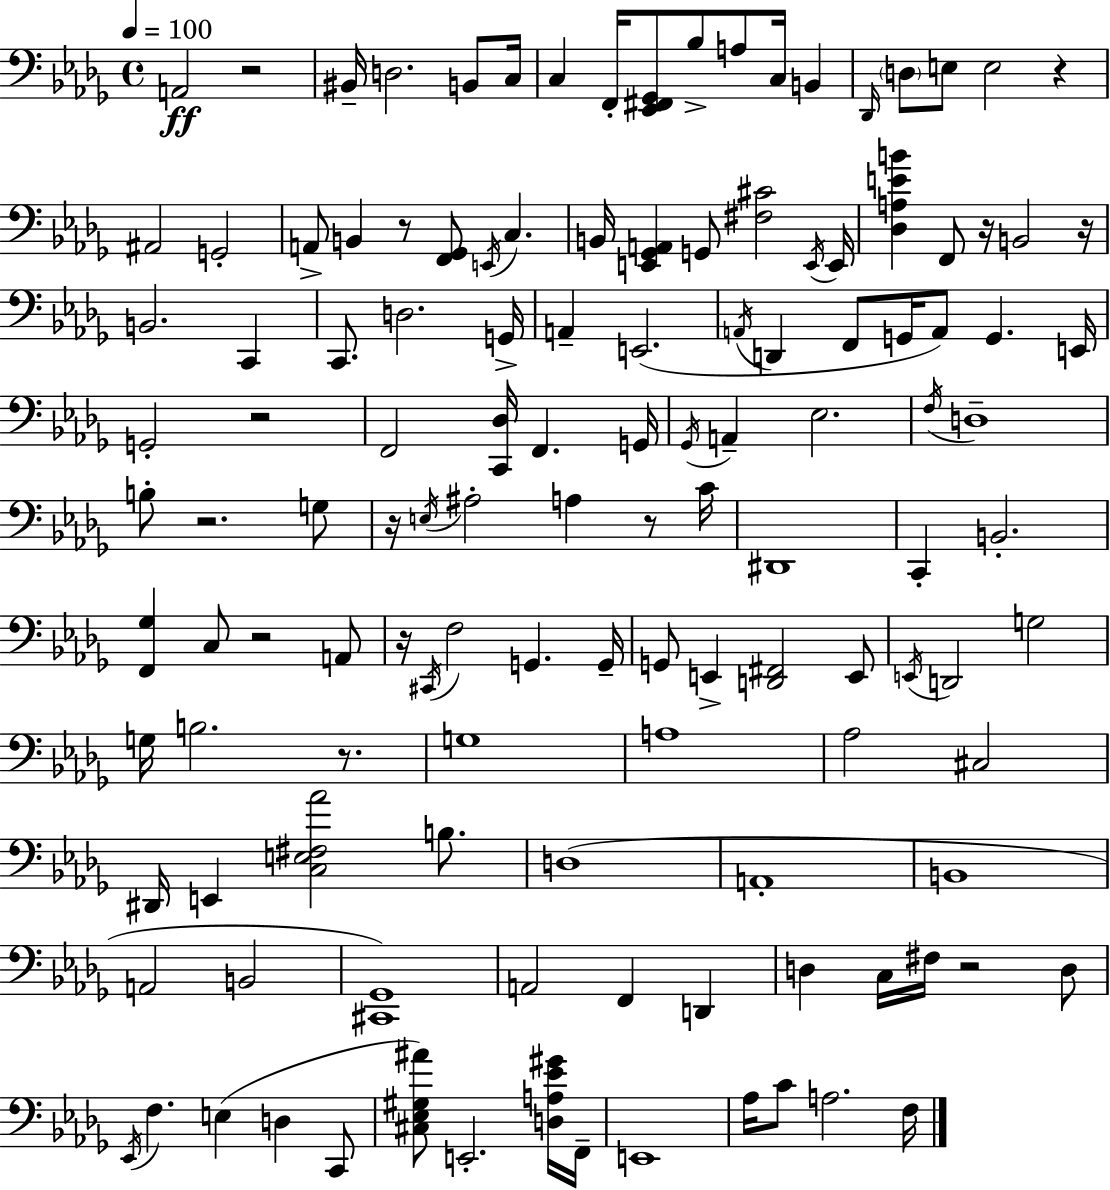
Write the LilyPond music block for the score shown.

{
  \clef bass
  \time 4/4
  \defaultTimeSignature
  \key bes \minor
  \tempo 4 = 100
  a,2\ff r2 | bis,16-- d2. b,8 c16 | c4 f,16-. <ees, fis, ges,>8 bes8-> a8 c16 b,4 | \grace { des,16 } \parenthesize d8 e8 e2 r4 | \break ais,2 g,2-. | a,8-> b,4 r8 <f, ges,>8 \acciaccatura { e,16 } c4. | b,16 <e, ges, a,>4 g,8 <fis cis'>2 \acciaccatura { e,16 } e,16 | <des a e' b'>4 f,8 r16 b,2 r16 | \break b,2. c,4 | c,8. d2. g,16-> | a,4-- e,2.( | \acciaccatura { a,16 } d,4 f,8 g,16 a,8) g,4. e,16 | \break g,2-. r2 | f,2 <c, des>16 f,4. g,16 | \acciaccatura { ges,16 } a,4-- ees2. | \acciaccatura { f16 } d1-- | \break b8-. r2. g8 | r16 \acciaccatura { e16 } ais2-. a4 r8 c'16 | dis,1 | c,4-. b,2.-. | \break <f, ges>4 c8 r2 a,8 | r16 \acciaccatura { cis,16 } f2 g,4. g,16-- | g,8 e,4-> <d, fis,>2 e,8 | \acciaccatura { e,16 } d,2 g2 | \break g16 b2. r8. | g1 | a1 | aes2 cis2 | \break dis,16 e,4 <c e fis aes'>2 b8. | d1( | a,1-. | b,1 | \break a,2 b,2 | <cis, ges,>1) | a,2 f,4 d,4 | d4 c16 fis16 r2 d8 | \break \acciaccatura { ees,16 } f4. e4( d4 c,8 | <cis ees gis ais'>8) e,2.-. <d a ees' gis'>16 f,16-- | e,1 | aes16 c'8 a2. f16 | \break \bar "|."
}